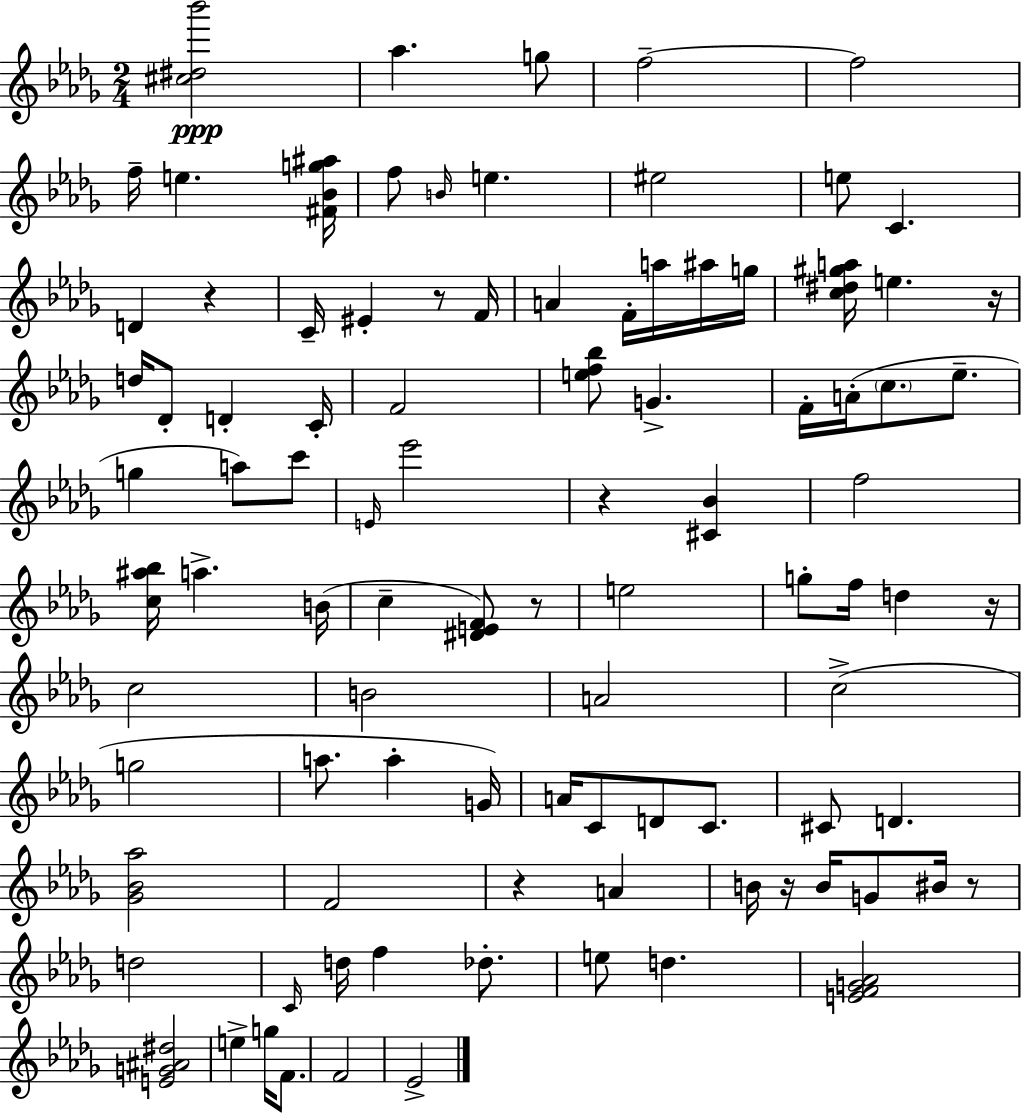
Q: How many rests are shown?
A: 9